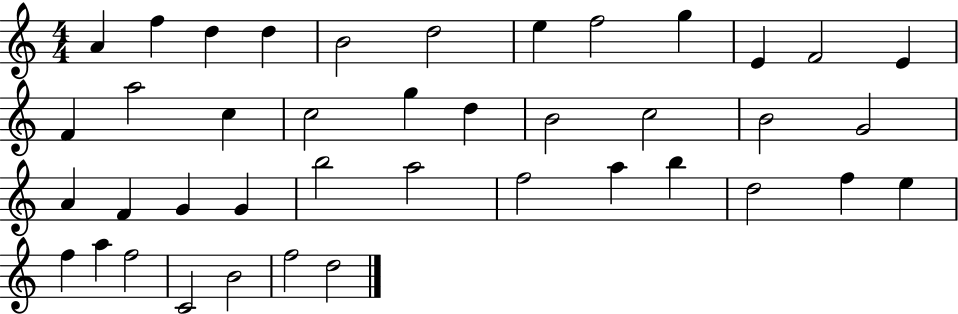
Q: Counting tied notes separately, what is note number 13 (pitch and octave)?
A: F4